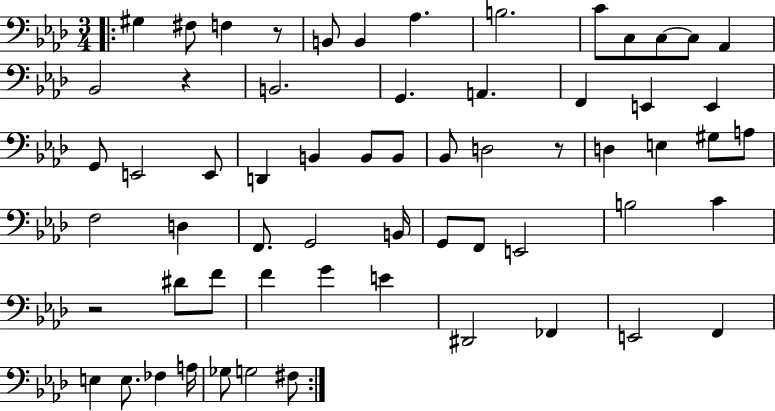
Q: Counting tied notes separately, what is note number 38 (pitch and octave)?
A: G2